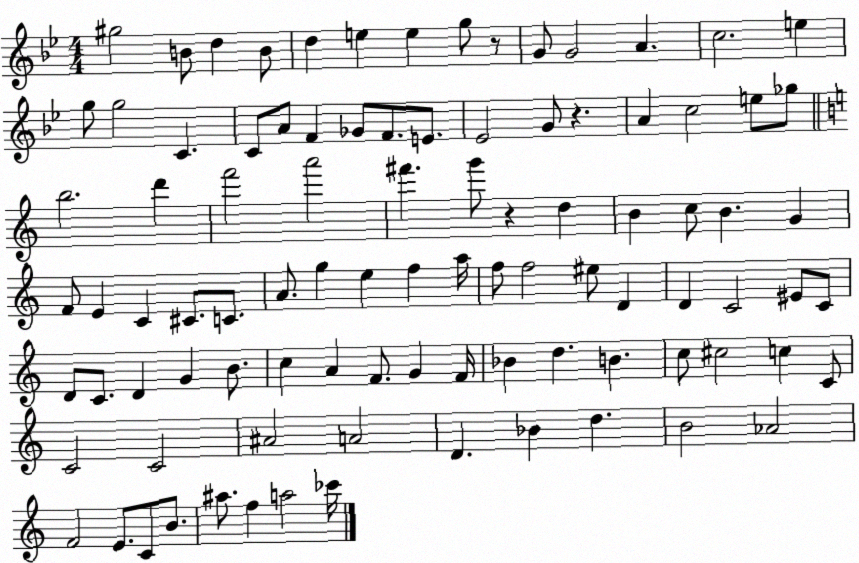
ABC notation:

X:1
T:
M:4/4
L:1/8
K:Bb
^g4 =B d2 =B | d2 =e2 =e2 g z | G G4 A3 | c6 =e2 |
g g4 C3 | C A F2 _G F3/2 =E3/2 | E4 G z3 | A2 c4 =e _g ||
K:Am
b6 d'2 | f'4 a'4 | ^f'3 g' z2 d2 | B2 c B3 G2 |
F E2 C2 ^C3/2 =C3/2 | A3/2 g2 e2 f2 a/2 | f f4 ^e D2 | D2 C4 ^E C |
D C3/2 D2 G2 B3/2 | c2 A2 F3/2 G2 F/2 | _B2 d3 =B3 | c ^c4 =c2 =C |
C4 C4 | ^A4 =A4 | D3 _B2 d3 | B4 _A4 |
F4 E3/2 C B3/2 | ^a3/2 f2 =a4 _c'/2 |]